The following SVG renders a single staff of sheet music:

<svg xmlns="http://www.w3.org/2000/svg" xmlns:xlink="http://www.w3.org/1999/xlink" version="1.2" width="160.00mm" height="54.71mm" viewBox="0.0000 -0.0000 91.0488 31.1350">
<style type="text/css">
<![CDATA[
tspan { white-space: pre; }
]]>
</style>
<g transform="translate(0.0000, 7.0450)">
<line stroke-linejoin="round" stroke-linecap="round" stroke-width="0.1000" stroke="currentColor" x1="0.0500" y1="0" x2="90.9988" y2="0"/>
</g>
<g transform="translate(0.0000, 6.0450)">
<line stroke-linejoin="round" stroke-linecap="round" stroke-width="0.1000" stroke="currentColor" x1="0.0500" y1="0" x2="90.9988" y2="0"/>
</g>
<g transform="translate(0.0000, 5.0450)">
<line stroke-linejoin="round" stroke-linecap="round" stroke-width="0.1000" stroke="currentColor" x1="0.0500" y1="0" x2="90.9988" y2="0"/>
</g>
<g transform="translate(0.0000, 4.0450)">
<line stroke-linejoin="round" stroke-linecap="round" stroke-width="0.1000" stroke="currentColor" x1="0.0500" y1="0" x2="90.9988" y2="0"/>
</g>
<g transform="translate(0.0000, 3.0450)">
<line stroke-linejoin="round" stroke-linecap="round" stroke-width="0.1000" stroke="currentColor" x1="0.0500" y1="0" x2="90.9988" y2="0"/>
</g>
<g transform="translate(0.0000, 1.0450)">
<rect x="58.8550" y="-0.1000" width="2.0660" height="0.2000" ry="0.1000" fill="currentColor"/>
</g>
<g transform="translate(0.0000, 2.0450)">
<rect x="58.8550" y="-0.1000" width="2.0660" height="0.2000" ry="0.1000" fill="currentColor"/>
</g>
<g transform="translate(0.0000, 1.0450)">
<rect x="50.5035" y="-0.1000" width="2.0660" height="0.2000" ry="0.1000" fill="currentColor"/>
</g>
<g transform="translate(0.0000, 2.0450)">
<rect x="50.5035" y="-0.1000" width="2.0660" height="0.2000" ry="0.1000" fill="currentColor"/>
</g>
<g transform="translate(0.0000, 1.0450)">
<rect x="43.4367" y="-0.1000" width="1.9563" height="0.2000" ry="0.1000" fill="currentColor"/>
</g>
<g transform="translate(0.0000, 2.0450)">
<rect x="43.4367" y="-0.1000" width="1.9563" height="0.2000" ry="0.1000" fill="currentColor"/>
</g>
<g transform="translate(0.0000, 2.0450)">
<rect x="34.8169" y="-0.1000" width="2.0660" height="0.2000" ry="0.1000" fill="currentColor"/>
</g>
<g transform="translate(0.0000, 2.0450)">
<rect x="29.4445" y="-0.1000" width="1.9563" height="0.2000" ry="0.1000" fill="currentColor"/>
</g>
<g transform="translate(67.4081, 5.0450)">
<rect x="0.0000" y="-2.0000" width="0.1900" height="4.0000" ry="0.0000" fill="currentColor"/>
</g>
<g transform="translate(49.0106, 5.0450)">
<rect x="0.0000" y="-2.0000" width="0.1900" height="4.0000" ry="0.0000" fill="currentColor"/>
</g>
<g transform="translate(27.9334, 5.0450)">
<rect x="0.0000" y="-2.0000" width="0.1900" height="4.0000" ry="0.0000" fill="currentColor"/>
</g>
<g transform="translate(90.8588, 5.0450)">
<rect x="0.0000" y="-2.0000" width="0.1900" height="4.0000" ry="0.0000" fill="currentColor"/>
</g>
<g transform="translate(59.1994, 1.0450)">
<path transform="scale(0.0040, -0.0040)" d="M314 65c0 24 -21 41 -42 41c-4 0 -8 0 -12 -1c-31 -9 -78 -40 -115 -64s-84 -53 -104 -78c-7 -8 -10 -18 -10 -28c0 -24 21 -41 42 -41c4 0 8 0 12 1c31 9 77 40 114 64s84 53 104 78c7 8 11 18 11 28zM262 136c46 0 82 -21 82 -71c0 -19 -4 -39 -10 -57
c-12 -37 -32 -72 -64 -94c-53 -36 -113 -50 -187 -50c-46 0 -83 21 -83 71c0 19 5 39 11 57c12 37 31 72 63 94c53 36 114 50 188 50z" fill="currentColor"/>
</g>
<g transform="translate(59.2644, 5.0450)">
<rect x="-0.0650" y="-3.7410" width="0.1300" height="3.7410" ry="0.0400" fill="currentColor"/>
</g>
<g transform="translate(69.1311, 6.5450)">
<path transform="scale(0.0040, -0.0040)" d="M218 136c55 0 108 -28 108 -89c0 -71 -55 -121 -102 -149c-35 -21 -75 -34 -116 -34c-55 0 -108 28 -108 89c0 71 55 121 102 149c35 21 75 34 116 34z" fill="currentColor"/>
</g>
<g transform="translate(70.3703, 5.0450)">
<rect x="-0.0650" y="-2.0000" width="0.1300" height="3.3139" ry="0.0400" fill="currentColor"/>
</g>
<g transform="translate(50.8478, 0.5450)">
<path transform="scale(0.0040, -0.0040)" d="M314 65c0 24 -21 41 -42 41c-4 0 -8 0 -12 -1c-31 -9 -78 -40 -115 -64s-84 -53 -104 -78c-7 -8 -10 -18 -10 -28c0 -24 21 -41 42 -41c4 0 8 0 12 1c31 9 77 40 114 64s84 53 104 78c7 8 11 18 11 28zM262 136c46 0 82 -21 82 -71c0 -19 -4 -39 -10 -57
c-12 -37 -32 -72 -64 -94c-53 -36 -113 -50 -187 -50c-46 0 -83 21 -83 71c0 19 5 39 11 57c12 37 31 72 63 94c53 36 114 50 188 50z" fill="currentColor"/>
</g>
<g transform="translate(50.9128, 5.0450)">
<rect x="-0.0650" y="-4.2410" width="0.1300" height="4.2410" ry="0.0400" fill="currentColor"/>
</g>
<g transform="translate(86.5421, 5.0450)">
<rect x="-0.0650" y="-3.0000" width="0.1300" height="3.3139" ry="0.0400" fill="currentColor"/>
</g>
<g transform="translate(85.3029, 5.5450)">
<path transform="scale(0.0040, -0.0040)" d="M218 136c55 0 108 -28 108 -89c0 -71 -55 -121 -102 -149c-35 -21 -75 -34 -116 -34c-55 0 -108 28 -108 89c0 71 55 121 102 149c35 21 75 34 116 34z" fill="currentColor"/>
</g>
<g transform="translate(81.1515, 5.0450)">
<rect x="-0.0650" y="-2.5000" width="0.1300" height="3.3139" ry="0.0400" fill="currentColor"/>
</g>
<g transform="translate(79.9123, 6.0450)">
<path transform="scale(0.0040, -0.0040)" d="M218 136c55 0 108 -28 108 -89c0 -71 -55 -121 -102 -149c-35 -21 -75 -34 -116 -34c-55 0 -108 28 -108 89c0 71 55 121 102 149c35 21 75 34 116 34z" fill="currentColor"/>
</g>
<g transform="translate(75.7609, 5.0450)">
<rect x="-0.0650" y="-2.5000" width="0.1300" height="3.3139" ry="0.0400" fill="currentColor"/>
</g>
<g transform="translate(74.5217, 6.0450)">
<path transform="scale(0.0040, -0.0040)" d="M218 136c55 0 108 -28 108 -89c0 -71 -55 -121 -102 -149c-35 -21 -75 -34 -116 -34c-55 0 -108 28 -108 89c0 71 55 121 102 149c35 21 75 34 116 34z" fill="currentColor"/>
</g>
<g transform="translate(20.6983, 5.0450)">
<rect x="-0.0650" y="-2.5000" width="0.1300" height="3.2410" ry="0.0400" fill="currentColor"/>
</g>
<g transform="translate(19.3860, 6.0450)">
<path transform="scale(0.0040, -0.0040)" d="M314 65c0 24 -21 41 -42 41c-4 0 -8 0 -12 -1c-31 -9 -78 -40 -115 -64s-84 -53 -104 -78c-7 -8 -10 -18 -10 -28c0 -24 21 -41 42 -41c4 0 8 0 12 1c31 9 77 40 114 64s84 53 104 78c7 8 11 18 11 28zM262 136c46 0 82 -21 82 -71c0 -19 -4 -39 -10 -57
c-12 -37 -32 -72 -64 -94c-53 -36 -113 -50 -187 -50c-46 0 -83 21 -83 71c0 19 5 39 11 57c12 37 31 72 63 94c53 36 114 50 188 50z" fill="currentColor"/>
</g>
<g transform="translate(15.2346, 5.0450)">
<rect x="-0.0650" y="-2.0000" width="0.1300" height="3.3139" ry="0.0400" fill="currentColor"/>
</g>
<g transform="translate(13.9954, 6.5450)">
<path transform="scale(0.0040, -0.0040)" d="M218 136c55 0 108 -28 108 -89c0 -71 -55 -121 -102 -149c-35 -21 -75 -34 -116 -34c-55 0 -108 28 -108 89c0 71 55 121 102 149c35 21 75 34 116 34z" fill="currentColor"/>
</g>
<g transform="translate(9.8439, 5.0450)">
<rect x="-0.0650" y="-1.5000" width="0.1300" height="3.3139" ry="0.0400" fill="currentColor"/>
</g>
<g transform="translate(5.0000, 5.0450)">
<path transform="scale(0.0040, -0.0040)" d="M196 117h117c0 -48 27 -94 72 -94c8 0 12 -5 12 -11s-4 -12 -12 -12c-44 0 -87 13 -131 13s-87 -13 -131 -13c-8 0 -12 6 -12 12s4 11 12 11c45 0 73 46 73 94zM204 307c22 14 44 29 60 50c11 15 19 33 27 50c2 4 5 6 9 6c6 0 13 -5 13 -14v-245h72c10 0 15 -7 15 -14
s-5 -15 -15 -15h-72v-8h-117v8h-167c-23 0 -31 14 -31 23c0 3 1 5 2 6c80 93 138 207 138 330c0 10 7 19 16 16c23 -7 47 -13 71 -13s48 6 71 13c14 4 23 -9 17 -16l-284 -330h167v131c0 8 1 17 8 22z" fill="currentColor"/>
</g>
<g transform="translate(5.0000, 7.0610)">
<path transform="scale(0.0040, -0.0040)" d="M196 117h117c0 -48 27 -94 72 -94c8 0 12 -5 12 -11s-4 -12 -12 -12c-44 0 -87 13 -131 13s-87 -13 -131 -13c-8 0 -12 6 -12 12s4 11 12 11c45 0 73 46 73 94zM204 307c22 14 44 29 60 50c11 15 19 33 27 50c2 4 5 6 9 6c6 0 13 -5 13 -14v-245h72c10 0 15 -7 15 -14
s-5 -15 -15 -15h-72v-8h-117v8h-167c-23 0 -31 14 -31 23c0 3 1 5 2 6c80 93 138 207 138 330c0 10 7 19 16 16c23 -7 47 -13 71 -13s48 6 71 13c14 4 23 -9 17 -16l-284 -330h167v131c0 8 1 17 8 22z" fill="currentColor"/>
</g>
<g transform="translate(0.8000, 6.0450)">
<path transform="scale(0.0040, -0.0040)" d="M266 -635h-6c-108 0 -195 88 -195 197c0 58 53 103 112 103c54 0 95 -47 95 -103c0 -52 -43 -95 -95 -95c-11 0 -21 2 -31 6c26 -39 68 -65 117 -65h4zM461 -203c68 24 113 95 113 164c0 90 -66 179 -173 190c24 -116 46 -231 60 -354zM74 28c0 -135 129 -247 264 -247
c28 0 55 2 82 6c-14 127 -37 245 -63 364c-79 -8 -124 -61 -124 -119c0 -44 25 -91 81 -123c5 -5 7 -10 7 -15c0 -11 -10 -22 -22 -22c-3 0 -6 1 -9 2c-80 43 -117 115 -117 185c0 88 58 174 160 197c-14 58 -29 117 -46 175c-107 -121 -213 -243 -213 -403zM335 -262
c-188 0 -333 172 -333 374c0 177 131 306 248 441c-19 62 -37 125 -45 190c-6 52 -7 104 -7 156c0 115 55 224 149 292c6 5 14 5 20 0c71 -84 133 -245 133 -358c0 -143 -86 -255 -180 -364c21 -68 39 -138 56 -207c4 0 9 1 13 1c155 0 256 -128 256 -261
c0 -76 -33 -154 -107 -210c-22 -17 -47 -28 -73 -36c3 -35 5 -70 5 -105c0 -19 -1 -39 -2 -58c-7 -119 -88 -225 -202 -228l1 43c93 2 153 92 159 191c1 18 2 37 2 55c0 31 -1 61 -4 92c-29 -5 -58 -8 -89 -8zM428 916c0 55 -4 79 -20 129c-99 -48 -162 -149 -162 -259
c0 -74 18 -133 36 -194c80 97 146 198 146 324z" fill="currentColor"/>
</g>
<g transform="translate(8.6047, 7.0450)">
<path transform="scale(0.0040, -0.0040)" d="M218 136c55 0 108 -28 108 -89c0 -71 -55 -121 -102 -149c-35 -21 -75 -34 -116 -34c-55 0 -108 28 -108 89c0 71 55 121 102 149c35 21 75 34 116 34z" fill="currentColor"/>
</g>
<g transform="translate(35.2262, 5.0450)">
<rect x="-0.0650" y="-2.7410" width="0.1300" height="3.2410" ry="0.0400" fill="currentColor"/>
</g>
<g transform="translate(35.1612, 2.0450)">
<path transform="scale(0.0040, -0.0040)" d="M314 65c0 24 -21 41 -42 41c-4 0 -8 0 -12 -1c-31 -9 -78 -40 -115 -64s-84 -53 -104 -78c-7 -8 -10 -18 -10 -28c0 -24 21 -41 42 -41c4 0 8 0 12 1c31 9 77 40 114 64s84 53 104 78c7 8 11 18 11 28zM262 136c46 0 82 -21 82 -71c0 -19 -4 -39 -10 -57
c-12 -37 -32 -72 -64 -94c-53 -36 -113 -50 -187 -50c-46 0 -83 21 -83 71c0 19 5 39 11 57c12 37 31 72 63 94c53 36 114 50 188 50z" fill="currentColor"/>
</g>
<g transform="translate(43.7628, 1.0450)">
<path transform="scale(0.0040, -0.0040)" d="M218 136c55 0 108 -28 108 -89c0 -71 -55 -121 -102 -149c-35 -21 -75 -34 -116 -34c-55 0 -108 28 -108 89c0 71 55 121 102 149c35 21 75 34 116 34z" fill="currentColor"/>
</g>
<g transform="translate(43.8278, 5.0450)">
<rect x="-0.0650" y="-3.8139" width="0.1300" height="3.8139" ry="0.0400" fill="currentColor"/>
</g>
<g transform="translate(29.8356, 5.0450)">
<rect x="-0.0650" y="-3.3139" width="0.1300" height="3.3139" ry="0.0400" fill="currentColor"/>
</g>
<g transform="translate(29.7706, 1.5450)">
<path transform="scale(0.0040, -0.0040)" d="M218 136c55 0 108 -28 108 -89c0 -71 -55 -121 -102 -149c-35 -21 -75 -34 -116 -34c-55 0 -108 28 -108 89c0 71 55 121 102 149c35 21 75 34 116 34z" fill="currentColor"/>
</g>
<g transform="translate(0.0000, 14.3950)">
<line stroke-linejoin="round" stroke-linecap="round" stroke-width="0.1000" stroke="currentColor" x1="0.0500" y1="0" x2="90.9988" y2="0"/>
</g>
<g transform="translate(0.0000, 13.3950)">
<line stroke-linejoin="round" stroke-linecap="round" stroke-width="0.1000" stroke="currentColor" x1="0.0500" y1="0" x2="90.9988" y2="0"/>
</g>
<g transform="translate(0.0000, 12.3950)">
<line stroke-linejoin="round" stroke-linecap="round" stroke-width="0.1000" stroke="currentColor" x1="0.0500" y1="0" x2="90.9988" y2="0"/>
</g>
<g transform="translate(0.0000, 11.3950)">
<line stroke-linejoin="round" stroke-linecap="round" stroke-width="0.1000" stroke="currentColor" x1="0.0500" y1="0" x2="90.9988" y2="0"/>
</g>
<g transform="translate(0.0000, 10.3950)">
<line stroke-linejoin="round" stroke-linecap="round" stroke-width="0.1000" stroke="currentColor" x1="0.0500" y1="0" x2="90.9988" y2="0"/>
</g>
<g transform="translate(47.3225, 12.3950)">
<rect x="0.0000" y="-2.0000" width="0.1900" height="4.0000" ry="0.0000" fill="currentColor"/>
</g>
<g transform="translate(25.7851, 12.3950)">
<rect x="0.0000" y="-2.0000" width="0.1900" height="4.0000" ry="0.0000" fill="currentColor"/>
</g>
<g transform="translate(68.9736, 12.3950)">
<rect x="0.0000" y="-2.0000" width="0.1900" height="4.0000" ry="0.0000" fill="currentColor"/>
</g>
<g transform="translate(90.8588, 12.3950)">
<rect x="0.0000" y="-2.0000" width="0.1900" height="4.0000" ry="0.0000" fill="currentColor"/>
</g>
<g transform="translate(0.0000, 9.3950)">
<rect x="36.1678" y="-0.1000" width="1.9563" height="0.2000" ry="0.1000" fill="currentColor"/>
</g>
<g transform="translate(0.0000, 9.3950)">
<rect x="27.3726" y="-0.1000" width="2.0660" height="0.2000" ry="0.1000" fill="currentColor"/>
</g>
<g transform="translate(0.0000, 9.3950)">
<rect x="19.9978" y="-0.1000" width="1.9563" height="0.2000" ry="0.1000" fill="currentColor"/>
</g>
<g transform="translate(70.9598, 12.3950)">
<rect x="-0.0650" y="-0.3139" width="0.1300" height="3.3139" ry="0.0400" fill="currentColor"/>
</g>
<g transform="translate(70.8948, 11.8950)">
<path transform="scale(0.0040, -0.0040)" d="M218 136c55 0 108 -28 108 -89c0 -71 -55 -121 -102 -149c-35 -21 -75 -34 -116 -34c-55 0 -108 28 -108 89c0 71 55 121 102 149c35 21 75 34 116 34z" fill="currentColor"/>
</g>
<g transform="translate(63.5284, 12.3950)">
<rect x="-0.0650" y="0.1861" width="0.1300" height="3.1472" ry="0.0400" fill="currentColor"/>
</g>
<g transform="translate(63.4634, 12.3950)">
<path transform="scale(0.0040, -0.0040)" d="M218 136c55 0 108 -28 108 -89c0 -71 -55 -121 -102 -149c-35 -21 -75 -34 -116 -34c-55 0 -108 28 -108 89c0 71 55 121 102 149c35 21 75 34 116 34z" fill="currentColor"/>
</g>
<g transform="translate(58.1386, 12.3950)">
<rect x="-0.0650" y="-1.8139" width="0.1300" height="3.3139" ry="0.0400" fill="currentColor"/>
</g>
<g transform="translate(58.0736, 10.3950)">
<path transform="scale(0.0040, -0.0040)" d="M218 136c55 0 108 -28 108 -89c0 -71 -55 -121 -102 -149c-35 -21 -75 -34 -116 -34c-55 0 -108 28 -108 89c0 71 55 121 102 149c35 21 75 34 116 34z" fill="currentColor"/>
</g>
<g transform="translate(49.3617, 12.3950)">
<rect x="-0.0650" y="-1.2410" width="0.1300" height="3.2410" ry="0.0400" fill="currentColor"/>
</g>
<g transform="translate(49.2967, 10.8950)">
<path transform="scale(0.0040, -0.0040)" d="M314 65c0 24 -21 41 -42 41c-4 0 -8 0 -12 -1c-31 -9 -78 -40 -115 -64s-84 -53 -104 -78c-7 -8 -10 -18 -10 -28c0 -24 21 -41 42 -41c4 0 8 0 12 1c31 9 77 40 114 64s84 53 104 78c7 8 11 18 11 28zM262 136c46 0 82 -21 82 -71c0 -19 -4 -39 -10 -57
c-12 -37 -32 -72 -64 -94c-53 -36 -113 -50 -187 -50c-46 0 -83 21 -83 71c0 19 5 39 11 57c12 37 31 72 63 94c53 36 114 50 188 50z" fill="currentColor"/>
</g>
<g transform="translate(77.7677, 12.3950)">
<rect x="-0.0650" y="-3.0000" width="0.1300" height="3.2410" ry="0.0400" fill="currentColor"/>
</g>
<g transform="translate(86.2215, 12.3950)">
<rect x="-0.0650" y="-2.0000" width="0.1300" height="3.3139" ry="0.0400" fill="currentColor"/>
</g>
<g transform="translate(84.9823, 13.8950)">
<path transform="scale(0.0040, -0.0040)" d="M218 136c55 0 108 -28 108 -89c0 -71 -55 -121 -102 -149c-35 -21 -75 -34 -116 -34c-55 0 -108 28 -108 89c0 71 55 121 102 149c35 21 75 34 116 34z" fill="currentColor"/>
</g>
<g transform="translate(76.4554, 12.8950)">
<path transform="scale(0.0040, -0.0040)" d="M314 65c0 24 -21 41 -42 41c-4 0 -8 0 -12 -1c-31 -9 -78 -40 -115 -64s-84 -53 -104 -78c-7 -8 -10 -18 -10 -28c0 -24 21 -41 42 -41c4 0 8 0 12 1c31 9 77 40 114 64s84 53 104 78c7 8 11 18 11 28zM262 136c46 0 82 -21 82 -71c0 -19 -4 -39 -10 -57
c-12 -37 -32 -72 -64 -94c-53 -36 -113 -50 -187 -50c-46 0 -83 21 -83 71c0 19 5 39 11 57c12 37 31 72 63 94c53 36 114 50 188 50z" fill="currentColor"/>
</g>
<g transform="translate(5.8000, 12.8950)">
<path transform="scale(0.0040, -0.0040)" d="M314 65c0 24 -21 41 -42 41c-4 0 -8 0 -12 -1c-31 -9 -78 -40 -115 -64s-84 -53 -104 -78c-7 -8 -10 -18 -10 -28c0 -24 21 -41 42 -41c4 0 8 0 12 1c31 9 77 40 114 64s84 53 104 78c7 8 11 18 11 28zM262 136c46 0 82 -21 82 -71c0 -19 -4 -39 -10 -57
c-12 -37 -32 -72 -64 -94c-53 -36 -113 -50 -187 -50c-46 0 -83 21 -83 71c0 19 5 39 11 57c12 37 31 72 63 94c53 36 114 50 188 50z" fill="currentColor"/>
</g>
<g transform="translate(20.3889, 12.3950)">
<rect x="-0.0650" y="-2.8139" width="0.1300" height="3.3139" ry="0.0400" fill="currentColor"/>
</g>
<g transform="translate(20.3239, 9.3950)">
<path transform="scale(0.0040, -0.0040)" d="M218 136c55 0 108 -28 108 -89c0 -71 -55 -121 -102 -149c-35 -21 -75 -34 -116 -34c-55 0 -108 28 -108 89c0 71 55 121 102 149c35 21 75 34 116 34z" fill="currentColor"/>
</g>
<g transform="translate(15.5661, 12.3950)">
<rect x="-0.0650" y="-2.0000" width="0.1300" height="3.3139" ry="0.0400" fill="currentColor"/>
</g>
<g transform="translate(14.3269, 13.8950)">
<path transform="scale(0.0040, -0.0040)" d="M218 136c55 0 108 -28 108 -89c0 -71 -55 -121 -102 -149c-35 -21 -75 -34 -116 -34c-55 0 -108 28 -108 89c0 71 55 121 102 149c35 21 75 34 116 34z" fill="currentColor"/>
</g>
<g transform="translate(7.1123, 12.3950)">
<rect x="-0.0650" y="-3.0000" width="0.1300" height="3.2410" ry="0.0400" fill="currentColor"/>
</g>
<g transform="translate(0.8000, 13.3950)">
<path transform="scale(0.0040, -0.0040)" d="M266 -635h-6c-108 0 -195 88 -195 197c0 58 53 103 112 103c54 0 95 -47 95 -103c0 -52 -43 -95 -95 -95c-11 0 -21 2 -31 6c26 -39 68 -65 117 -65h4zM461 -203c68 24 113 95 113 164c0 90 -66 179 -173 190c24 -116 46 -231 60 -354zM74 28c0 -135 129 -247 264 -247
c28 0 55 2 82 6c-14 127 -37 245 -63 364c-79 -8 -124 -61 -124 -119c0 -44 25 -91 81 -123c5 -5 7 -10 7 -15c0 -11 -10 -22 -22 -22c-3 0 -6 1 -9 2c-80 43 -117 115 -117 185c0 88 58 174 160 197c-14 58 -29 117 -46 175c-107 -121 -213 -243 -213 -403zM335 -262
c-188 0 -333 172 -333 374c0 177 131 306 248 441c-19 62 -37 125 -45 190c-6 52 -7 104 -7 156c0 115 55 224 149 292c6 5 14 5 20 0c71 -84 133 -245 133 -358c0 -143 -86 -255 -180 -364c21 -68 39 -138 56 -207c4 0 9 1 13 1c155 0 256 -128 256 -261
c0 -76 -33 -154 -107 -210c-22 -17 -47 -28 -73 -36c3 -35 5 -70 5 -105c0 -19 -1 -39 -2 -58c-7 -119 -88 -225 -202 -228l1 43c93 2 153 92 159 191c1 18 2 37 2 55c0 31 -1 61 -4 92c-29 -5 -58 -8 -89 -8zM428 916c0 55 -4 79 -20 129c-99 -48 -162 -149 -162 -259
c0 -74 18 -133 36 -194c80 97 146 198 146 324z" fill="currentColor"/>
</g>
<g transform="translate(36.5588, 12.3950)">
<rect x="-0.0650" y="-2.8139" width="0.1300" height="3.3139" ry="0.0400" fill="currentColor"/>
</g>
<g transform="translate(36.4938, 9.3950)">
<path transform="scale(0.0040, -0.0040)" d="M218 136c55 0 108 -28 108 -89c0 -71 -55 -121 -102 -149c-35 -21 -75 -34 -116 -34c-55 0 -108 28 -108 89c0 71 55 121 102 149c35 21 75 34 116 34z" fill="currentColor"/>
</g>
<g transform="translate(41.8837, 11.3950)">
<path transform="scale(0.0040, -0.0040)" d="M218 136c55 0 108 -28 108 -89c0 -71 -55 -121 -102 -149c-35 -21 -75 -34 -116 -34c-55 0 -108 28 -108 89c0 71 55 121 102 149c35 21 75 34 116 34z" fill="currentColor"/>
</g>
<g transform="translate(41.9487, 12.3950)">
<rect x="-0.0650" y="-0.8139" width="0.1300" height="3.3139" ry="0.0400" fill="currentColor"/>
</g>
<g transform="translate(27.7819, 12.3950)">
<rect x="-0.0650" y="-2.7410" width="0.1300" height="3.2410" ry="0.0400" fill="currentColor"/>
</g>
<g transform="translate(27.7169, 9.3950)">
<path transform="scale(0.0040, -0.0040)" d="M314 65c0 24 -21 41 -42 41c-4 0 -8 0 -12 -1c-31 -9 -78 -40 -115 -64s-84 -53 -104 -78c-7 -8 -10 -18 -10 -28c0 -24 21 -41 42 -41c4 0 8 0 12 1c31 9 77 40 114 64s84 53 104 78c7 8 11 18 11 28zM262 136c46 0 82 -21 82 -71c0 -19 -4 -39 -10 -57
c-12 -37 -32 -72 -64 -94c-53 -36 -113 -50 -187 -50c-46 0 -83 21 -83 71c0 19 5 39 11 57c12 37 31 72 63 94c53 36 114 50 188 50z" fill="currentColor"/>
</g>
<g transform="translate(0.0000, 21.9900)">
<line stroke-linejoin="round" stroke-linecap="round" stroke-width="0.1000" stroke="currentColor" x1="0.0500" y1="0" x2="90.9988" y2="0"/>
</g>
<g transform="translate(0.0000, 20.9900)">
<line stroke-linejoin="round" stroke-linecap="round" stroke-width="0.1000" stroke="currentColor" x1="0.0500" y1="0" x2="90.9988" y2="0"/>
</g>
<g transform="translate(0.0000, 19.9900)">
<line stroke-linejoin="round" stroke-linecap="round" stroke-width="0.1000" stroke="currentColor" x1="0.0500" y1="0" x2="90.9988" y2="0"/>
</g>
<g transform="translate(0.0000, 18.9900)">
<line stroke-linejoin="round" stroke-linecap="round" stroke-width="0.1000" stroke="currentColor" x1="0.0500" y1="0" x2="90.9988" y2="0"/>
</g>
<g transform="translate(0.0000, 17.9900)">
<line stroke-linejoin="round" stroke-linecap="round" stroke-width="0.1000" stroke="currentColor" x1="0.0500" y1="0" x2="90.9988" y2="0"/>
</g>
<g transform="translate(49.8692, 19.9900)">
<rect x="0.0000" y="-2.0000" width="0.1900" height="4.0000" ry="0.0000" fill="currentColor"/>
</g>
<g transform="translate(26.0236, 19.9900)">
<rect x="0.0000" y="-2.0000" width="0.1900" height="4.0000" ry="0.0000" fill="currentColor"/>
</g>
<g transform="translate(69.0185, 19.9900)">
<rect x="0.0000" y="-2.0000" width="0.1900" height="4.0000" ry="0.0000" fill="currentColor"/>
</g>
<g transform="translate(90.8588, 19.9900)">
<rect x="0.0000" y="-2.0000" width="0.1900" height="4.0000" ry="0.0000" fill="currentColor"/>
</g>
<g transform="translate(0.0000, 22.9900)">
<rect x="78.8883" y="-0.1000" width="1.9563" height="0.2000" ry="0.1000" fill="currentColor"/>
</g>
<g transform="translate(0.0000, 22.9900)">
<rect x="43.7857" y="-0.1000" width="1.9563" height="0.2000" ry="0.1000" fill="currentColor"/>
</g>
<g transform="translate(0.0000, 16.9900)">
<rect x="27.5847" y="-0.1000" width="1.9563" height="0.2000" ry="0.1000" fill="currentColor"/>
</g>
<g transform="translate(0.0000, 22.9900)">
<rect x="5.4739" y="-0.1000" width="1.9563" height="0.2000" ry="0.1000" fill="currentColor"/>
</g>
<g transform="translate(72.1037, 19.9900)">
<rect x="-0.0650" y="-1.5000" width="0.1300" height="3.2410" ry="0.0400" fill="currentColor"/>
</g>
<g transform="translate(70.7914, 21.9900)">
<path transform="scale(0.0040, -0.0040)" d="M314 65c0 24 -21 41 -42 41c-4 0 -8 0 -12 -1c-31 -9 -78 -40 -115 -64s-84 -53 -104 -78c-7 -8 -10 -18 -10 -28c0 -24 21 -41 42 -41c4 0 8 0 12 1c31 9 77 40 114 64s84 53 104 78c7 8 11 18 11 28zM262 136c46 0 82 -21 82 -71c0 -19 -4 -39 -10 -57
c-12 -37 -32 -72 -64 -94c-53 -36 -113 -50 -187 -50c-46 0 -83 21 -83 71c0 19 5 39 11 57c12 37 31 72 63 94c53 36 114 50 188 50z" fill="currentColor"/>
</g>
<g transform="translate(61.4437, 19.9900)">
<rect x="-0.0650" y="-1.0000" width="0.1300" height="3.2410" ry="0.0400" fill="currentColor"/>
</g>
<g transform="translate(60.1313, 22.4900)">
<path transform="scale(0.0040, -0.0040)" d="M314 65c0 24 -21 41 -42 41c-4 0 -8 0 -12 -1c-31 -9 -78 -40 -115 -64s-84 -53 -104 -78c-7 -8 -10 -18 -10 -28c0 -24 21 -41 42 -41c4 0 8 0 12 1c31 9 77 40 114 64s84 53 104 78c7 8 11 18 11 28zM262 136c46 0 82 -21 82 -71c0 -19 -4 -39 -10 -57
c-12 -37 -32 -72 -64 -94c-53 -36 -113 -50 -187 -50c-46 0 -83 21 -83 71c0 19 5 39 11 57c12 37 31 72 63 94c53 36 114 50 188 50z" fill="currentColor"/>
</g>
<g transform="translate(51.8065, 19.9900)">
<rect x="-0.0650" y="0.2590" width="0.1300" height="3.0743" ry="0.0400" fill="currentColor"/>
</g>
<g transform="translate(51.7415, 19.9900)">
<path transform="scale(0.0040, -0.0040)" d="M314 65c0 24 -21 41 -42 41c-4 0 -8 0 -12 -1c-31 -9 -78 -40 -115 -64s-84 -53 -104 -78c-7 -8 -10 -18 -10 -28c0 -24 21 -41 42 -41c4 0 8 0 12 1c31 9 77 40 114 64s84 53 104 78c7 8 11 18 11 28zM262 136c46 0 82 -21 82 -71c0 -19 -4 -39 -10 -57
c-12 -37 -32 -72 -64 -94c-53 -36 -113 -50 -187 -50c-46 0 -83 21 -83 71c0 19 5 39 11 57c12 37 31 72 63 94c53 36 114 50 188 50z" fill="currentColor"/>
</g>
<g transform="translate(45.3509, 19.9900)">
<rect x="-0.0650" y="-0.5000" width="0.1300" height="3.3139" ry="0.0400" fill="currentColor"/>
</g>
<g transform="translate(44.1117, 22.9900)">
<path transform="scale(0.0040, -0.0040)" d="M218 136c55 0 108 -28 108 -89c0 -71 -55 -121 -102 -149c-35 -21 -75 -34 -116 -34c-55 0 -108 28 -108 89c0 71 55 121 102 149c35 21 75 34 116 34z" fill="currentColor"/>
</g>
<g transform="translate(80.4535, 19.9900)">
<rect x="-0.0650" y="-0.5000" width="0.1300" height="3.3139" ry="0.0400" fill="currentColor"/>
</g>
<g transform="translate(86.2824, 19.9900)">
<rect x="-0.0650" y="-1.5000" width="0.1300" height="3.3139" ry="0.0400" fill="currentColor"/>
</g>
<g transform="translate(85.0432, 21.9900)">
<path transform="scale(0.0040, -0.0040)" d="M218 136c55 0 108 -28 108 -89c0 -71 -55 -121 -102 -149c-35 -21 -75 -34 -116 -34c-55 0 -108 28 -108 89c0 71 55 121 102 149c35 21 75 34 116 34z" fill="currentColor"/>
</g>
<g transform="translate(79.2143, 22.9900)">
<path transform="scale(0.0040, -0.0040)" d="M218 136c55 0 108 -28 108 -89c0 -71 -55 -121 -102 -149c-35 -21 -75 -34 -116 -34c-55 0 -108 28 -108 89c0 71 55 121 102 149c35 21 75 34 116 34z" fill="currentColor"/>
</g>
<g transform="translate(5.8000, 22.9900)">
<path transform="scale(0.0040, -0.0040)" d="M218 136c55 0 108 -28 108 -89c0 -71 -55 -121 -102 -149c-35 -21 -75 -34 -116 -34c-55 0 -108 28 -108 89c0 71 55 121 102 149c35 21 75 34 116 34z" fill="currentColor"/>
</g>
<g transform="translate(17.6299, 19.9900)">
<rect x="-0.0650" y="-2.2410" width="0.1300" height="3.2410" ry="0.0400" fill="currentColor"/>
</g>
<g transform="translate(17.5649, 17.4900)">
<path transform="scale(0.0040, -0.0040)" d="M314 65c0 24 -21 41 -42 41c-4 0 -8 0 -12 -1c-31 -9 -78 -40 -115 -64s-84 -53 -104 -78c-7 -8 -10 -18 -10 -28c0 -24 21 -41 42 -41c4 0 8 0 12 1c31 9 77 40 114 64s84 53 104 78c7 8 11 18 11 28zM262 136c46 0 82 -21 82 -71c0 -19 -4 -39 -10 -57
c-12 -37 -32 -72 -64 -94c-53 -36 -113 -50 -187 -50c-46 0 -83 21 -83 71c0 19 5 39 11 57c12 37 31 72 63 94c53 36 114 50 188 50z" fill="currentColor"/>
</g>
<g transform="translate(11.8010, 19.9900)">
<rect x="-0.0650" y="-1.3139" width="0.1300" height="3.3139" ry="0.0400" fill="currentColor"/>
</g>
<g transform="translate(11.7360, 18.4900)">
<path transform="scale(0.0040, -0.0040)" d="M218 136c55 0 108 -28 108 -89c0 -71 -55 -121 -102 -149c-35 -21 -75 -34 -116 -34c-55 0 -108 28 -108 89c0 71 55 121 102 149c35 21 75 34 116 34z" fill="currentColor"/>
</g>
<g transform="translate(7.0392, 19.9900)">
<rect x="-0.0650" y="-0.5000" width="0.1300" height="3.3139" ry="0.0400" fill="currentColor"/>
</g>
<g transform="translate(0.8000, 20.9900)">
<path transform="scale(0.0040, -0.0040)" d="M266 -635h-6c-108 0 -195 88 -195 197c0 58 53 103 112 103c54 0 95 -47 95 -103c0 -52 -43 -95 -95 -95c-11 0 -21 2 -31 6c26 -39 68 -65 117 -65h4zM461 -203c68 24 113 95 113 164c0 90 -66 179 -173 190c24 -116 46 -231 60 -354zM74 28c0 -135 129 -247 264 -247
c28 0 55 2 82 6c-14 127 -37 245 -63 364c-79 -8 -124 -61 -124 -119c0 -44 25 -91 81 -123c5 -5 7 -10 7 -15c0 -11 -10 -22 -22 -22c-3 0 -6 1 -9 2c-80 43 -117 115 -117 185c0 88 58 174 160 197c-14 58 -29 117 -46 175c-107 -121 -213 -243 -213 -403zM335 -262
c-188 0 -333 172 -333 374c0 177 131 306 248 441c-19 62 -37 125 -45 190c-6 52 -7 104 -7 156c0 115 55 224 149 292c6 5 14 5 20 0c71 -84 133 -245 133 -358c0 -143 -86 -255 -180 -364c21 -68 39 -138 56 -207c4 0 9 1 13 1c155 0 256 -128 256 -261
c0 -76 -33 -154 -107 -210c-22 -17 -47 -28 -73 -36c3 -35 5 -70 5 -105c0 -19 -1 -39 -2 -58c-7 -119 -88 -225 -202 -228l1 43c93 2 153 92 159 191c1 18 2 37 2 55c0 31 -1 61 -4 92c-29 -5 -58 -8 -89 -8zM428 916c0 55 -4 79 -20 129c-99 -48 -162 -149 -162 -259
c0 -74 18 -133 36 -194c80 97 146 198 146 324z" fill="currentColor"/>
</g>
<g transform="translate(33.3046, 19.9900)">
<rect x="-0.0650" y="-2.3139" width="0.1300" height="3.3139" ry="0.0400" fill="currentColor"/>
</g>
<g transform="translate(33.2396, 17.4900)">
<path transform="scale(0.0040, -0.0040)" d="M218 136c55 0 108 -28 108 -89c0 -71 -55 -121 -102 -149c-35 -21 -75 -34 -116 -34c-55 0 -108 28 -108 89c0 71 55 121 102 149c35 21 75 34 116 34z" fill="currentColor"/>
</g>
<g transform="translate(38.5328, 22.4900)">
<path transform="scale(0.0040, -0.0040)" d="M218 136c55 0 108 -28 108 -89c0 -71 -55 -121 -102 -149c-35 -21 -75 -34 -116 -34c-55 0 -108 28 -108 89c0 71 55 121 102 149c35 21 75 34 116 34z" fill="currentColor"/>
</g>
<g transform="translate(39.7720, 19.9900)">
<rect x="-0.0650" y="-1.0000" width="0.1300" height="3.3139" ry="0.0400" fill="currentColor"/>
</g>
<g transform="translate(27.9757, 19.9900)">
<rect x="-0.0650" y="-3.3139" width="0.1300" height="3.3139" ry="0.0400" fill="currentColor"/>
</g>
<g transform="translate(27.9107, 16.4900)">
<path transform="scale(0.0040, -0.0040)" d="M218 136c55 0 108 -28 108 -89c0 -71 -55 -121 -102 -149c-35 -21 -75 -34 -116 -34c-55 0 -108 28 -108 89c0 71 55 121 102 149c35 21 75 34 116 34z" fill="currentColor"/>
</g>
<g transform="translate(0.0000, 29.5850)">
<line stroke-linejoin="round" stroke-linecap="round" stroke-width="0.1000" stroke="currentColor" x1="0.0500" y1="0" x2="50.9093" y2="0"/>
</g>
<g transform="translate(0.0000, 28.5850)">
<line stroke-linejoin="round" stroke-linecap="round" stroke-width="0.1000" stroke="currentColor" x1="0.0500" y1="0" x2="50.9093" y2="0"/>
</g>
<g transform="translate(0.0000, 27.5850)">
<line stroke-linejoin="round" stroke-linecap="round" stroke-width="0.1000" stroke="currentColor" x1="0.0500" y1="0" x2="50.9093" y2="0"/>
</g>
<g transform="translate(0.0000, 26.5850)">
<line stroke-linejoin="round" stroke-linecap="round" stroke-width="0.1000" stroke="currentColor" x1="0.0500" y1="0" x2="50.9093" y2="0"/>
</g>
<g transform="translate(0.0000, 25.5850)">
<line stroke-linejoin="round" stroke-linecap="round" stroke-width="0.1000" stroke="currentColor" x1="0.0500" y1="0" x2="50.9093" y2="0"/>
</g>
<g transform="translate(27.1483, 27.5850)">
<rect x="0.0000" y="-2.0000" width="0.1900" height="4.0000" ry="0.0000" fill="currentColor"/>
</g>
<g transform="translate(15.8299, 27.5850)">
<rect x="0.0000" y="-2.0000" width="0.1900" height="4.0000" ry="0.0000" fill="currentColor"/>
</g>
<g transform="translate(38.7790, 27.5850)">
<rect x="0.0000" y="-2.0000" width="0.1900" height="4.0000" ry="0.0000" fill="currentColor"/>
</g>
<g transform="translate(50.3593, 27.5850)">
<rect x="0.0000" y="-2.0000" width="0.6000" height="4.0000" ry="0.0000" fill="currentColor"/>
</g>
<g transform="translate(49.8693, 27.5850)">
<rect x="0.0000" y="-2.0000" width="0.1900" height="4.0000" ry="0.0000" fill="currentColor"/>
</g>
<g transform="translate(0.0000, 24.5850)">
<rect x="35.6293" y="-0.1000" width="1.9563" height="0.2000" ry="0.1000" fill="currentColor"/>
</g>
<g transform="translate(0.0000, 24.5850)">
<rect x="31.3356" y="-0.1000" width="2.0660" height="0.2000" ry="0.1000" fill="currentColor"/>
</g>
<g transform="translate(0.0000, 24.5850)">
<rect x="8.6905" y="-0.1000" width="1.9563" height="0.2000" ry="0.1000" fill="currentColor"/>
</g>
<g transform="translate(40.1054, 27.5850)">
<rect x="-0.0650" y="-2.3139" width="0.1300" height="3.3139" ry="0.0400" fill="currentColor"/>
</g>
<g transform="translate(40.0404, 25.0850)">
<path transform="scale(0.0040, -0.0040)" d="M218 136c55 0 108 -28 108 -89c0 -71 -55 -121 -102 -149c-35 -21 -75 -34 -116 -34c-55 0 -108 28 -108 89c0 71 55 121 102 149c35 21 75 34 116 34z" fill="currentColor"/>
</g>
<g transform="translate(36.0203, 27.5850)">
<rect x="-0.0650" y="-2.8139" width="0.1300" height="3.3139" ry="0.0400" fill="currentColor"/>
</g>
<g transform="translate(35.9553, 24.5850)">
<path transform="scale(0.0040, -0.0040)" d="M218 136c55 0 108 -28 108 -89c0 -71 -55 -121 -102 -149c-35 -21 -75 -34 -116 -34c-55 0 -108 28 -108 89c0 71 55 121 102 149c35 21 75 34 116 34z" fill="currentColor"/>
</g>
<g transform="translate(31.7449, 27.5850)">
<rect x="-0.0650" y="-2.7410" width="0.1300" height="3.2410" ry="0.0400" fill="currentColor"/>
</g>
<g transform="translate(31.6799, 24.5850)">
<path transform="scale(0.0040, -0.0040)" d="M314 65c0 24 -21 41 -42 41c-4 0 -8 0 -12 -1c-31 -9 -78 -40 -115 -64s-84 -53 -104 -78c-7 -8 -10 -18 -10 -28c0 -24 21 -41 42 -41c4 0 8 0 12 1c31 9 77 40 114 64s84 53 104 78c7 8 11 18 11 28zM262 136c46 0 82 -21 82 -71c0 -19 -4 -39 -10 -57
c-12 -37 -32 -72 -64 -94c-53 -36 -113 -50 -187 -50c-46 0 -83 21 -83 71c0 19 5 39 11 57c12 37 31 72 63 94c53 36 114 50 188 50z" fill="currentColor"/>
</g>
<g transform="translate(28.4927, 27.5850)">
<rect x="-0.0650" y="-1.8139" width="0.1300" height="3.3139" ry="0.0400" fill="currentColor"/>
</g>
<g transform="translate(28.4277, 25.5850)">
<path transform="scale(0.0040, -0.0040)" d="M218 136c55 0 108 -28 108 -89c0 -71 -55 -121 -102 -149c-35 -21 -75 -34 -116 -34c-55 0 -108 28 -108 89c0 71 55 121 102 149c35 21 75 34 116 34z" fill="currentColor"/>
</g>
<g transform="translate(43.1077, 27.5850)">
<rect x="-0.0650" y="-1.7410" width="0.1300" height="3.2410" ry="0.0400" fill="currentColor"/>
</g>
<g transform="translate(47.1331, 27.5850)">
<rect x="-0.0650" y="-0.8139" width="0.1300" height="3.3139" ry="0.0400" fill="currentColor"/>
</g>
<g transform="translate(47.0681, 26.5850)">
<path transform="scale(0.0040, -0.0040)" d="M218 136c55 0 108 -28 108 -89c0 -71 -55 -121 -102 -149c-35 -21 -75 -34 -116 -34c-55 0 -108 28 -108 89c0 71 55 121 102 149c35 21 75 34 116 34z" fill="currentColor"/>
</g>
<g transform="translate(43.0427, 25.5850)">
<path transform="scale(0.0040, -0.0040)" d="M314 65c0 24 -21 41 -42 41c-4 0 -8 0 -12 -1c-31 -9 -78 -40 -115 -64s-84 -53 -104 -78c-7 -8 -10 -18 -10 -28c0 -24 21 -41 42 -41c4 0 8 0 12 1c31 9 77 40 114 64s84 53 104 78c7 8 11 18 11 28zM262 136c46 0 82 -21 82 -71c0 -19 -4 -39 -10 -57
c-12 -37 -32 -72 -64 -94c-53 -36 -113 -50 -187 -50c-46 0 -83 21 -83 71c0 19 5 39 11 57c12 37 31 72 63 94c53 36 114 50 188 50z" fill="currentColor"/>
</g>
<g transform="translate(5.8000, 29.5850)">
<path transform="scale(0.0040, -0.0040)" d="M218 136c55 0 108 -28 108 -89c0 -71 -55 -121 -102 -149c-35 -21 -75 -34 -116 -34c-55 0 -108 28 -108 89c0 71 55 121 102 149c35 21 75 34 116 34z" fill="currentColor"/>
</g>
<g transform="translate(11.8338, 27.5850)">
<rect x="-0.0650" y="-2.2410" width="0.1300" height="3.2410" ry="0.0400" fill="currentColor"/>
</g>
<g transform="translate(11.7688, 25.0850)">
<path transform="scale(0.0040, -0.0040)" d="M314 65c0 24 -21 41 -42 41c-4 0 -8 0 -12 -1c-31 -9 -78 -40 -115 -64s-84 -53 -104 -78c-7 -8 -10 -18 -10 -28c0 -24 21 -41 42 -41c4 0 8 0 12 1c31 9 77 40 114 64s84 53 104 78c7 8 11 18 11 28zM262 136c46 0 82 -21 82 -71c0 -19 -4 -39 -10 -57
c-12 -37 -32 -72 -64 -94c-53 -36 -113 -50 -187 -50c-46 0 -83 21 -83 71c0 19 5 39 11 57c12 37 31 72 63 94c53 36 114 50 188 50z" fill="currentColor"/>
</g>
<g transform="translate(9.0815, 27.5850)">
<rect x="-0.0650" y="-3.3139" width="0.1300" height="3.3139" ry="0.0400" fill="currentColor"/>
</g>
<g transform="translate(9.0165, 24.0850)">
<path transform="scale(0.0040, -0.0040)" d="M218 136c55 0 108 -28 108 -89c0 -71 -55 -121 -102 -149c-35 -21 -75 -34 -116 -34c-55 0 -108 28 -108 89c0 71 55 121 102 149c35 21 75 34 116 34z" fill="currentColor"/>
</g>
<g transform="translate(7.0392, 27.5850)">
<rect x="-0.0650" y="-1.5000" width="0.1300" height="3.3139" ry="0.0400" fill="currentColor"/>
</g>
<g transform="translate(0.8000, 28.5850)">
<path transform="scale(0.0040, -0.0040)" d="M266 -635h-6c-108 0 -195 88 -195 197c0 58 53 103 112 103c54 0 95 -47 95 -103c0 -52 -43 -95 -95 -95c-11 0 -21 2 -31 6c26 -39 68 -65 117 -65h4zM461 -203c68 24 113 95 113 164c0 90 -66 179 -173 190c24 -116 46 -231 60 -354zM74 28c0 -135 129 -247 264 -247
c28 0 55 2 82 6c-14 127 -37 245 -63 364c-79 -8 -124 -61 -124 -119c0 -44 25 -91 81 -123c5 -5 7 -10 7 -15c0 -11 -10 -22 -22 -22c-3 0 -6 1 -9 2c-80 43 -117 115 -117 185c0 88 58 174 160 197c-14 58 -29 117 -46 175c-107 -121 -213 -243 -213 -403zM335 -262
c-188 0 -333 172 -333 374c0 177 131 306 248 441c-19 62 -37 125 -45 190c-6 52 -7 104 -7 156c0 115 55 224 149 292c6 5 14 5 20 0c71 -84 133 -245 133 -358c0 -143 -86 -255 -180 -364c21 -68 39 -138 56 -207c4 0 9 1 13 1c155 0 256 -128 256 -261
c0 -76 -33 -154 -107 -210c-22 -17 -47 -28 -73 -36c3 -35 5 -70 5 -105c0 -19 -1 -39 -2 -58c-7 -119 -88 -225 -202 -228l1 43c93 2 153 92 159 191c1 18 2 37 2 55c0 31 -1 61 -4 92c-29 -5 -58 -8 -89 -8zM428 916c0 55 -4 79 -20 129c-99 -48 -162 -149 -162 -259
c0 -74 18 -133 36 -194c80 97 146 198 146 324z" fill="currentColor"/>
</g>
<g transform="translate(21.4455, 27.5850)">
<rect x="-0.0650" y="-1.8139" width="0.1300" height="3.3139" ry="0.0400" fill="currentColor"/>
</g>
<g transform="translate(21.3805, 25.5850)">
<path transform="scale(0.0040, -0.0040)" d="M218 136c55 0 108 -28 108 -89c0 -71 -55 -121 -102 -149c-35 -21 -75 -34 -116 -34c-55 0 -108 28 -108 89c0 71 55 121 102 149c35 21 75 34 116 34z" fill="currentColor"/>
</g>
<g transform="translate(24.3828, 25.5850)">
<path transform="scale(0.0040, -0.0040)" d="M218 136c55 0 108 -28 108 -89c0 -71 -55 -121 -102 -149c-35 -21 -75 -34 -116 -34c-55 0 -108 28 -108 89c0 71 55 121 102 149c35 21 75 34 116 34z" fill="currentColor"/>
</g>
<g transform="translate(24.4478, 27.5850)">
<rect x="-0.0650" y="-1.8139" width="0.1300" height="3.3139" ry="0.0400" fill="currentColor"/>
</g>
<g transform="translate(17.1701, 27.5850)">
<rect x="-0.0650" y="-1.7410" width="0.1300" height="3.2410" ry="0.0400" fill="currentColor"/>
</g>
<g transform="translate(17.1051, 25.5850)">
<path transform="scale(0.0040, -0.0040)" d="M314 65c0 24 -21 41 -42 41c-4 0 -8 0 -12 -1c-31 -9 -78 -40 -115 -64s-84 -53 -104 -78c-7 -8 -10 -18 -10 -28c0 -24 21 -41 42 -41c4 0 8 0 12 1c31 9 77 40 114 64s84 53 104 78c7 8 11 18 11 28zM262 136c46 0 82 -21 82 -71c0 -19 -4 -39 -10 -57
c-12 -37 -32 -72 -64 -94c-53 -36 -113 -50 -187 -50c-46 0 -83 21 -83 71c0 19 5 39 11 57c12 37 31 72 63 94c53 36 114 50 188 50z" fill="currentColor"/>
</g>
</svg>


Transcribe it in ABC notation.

X:1
T:
M:4/4
L:1/8
K:C
E2 F2 G4 | b2 a4 c'2 | d'4 c'4 | F2 G2 G2 A2 |
A4 F2 a2 | a4 a2 d2 | e4 f2 B2 | c2 A4 F2 |
C2 e2 g4 | b2 g2 D2 C2 | B4 D4 | E4 C2 E2 |
E2 b2 g4 | f4 f2 f2 | f2 a4 a2 | g2 f4 d2 |]